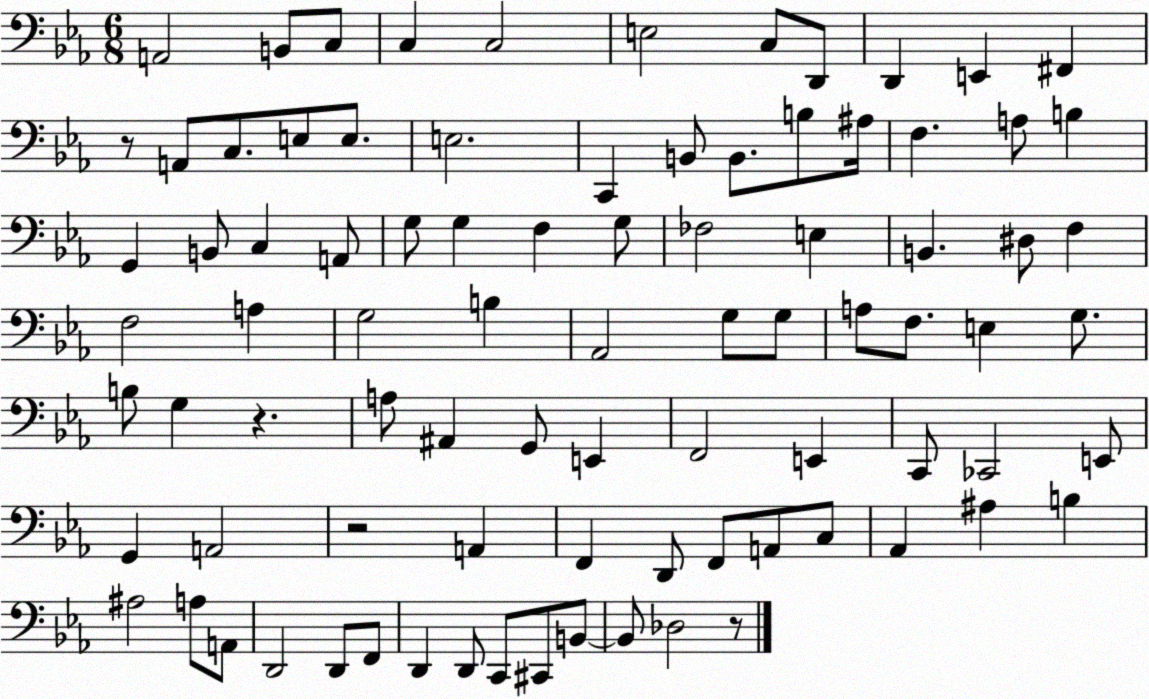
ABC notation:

X:1
T:
M:6/8
L:1/8
K:Eb clef=bass
=A,,4 =B,, C, | C,2 C,4 | =E,4 C, D,, | D,,2 =E,,2 ^F,,2 |
z =A,, C,3/2 =E, =E,3/2 | =E,6 | C,,2 =B,, =B,,3/2 =B, ^A,/2 | F,3 =A, =B,2 |
G,,2 =B,, C,2 =A,, | G, G,2 F,2 G, | _F,4 =E,2 | =B,,3 ^D, F,2 |
F,4 =A,2 | G,4 =B,2 | A,,4 G, G, | =A, F,3/2 =E,2 G,3/2 |
=B, G,2 z3 | =A, ^A,,2 G,, =E,,2 | F,,4 =E,,2 | C,, _C,,4 =E,, |
G,,2 =A,,4 | z4 =A,,2 | F,,2 D,, F,, =A,, C, | A,,2 ^A,2 =B,2 |
^A,4 =A, =A,, | D,,4 D,, F,, | D,,2 D,, C,, ^C,, =B,,- | =B,, _D,4 z |]